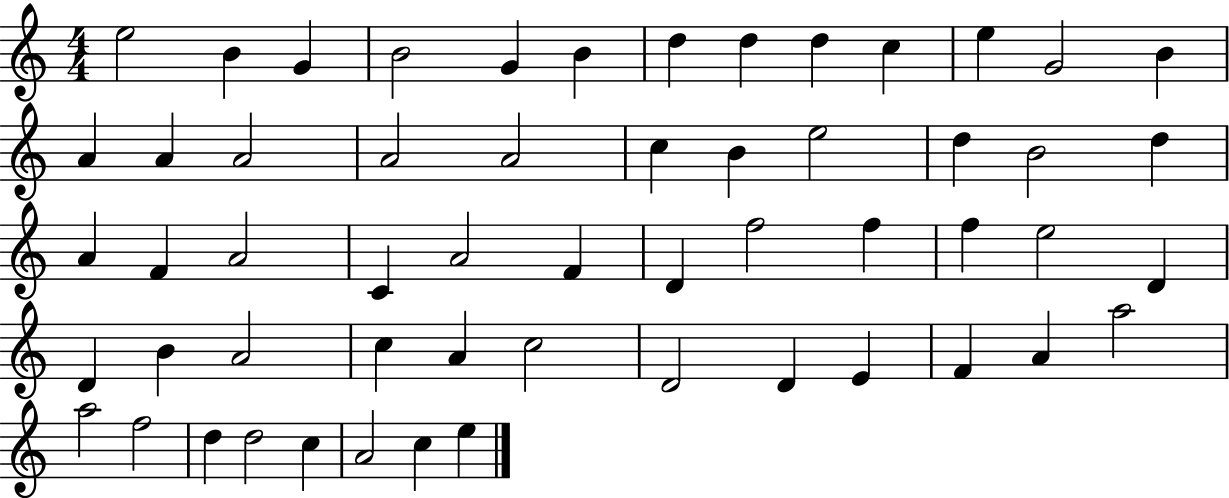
E5/h B4/q G4/q B4/h G4/q B4/q D5/q D5/q D5/q C5/q E5/q G4/h B4/q A4/q A4/q A4/h A4/h A4/h C5/q B4/q E5/h D5/q B4/h D5/q A4/q F4/q A4/h C4/q A4/h F4/q D4/q F5/h F5/q F5/q E5/h D4/q D4/q B4/q A4/h C5/q A4/q C5/h D4/h D4/q E4/q F4/q A4/q A5/h A5/h F5/h D5/q D5/h C5/q A4/h C5/q E5/q